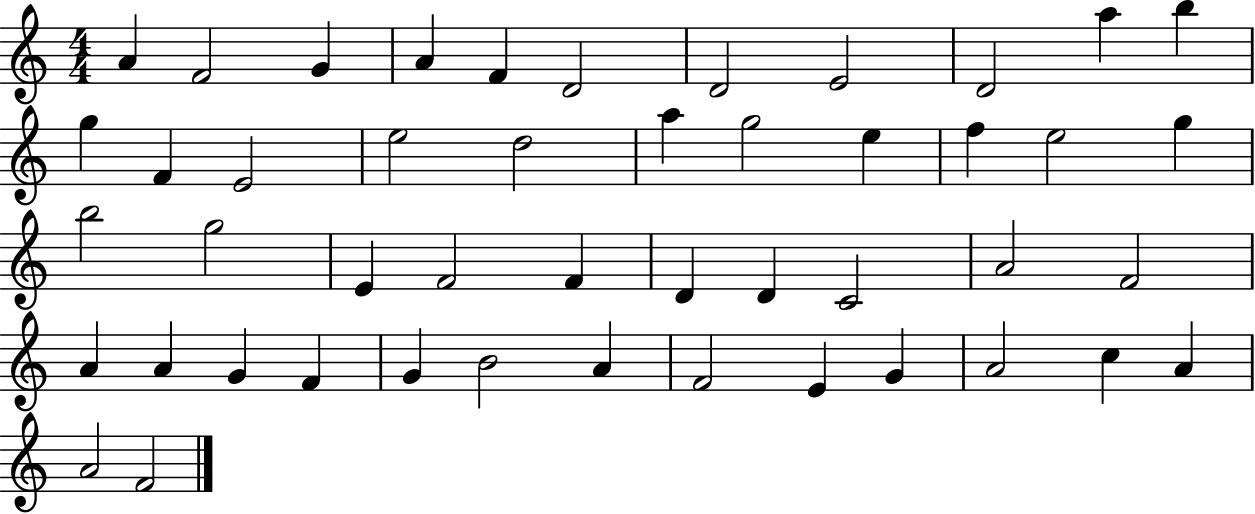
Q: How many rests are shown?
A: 0